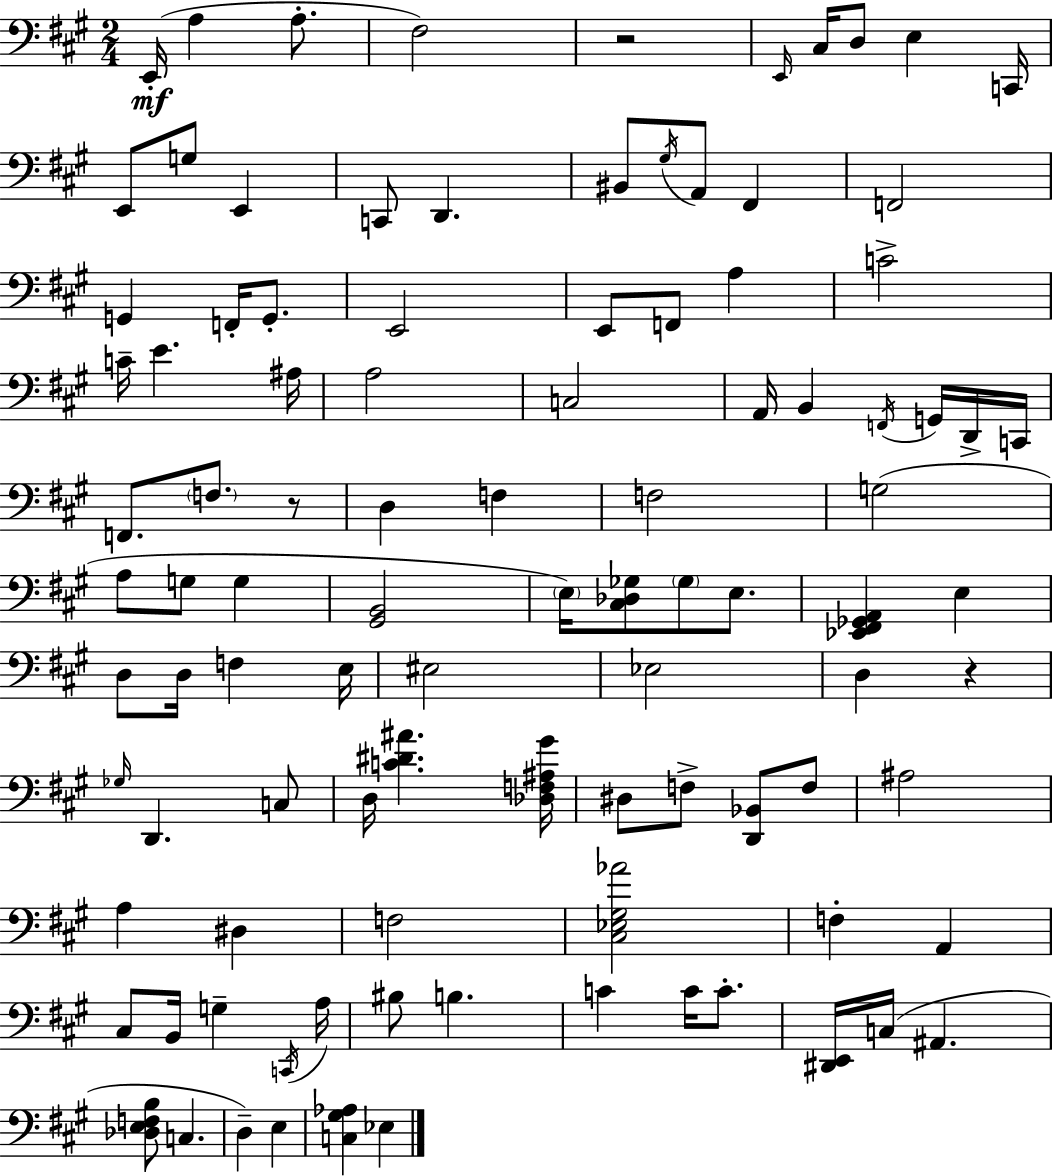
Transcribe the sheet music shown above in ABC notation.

X:1
T:
M:2/4
L:1/8
K:A clef=bass
(!mf!.E,,/2 A,2 .A,3/2 | F,4) | z4 | {E,,/2} C,/2 D, E,2 =C,,/2 |
E,, =G, E,,2 | =C,, D,,3 | ^B,, {/G,/2} A,, F,,2 | =F,,4 |
=G,,2 .=F,,/2 .=G,,3/2 | E,,4 | E,, =F,, A,2 | !accent!=C4 |
!tenuto!=C/2 E3 ^A,/2 | A,4 | =C,4 | A,,/2 B,,2 {/=F,,/2} =G,,/2 !accent!D,,/2 =C,,/2 |
=F,,3/2 =F,3/2 z | D,2 =F,2 | =F,4 | (=G,4 |
A, =G, =G,2 | [G,,B,,]4 | E,/2) [C,_D,_G,] _G, E,3/2 | [_E,,F,,_G,,A,,]2 =E,2 |
D, D,/2 =F,2 E,/2 | ^E,4 | _E,4 | D,2 z2 |
{_G,/2} D,,3 =C, | D,/2 [=C^D^A]3 [_D,=F,^A,G]/2 | ^D, !accent!=F, [=D,,_B,,] =F, | ^A,4 |
A,2 ^D,2 | =F,4 | [C,_E,G,_A]4 | .=F,2 A,,2 |
C, B,,/2 !tenuto!=G,2 {/=C,,/2} A,/2 | ^B, =B,3 | =C2 =C/2 .=C3/2 | [^D,,E,,]/2 (=C,/2 ^A,,3 |
[_D,E,=F,B,] =C,3 | !tenuto!D,2) E,2 | [=C,G,_A,]2 _E,2 |]